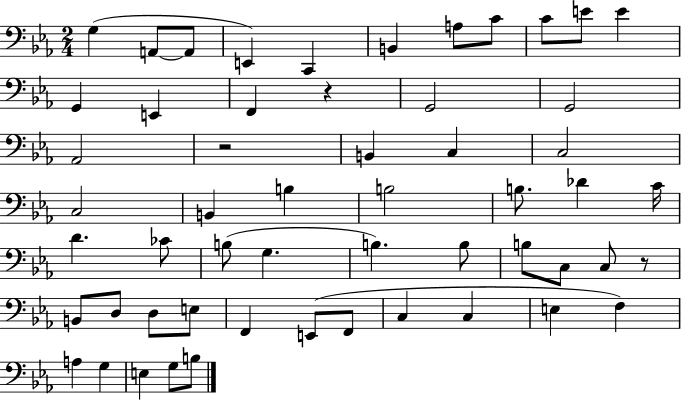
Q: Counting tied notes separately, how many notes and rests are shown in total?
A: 55